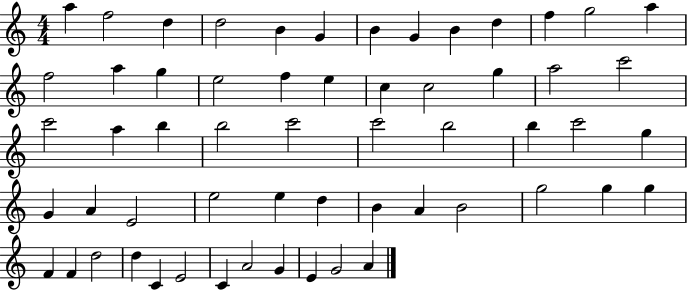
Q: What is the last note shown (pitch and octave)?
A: A4